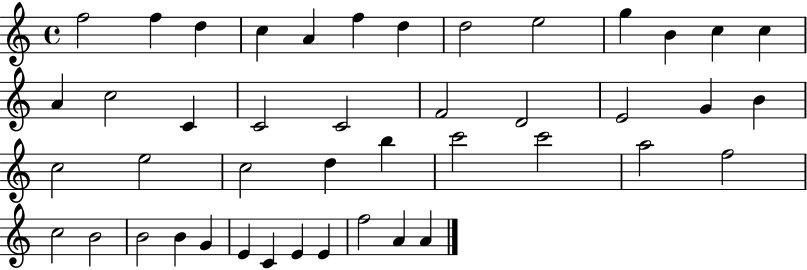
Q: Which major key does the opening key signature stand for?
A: C major